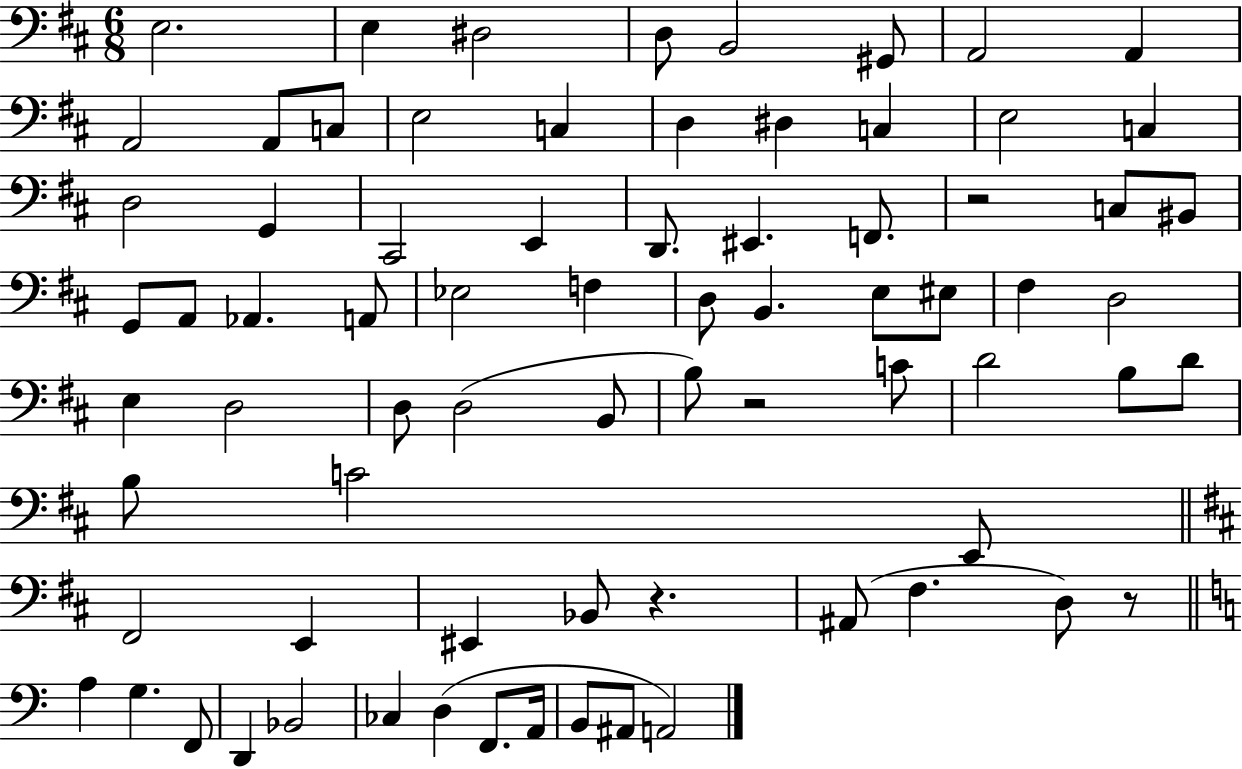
E3/h. E3/q D#3/h D3/e B2/h G#2/e A2/h A2/q A2/h A2/e C3/e E3/h C3/q D3/q D#3/q C3/q E3/h C3/q D3/h G2/q C#2/h E2/q D2/e. E#2/q. F2/e. R/h C3/e B#2/e G2/e A2/e Ab2/q. A2/e Eb3/h F3/q D3/e B2/q. E3/e E#3/e F#3/q D3/h E3/q D3/h D3/e D3/h B2/e B3/e R/h C4/e D4/h B3/e D4/e B3/e C4/h E2/e F#2/h E2/q E#2/q Bb2/e R/q. A#2/e F#3/q. D3/e R/e A3/q G3/q. F2/e D2/q Bb2/h Cb3/q D3/q F2/e. A2/s B2/e A#2/e A2/h